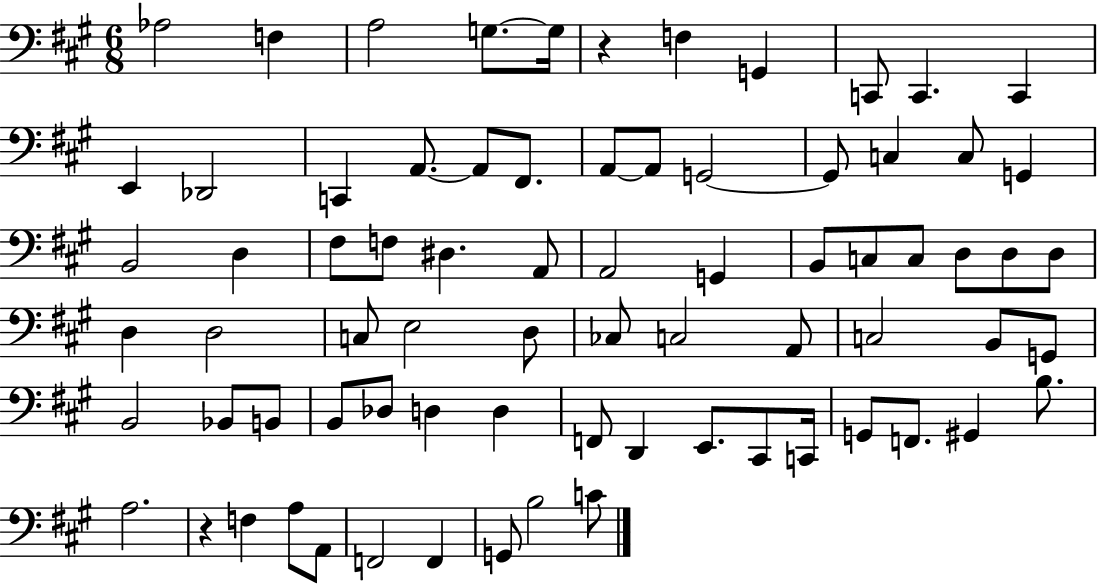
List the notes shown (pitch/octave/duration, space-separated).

Ab3/h F3/q A3/h G3/e. G3/s R/q F3/q G2/q C2/e C2/q. C2/q E2/q Db2/h C2/q A2/e. A2/e F#2/e. A2/e A2/e G2/h G2/e C3/q C3/e G2/q B2/h D3/q F#3/e F3/e D#3/q. A2/e A2/h G2/q B2/e C3/e C3/e D3/e D3/e D3/e D3/q D3/h C3/e E3/h D3/e Cb3/e C3/h A2/e C3/h B2/e G2/e B2/h Bb2/e B2/e B2/e Db3/e D3/q D3/q F2/e D2/q E2/e. C#2/e C2/s G2/e F2/e. G#2/q B3/e. A3/h. R/q F3/q A3/e A2/e F2/h F2/q G2/e B3/h C4/e